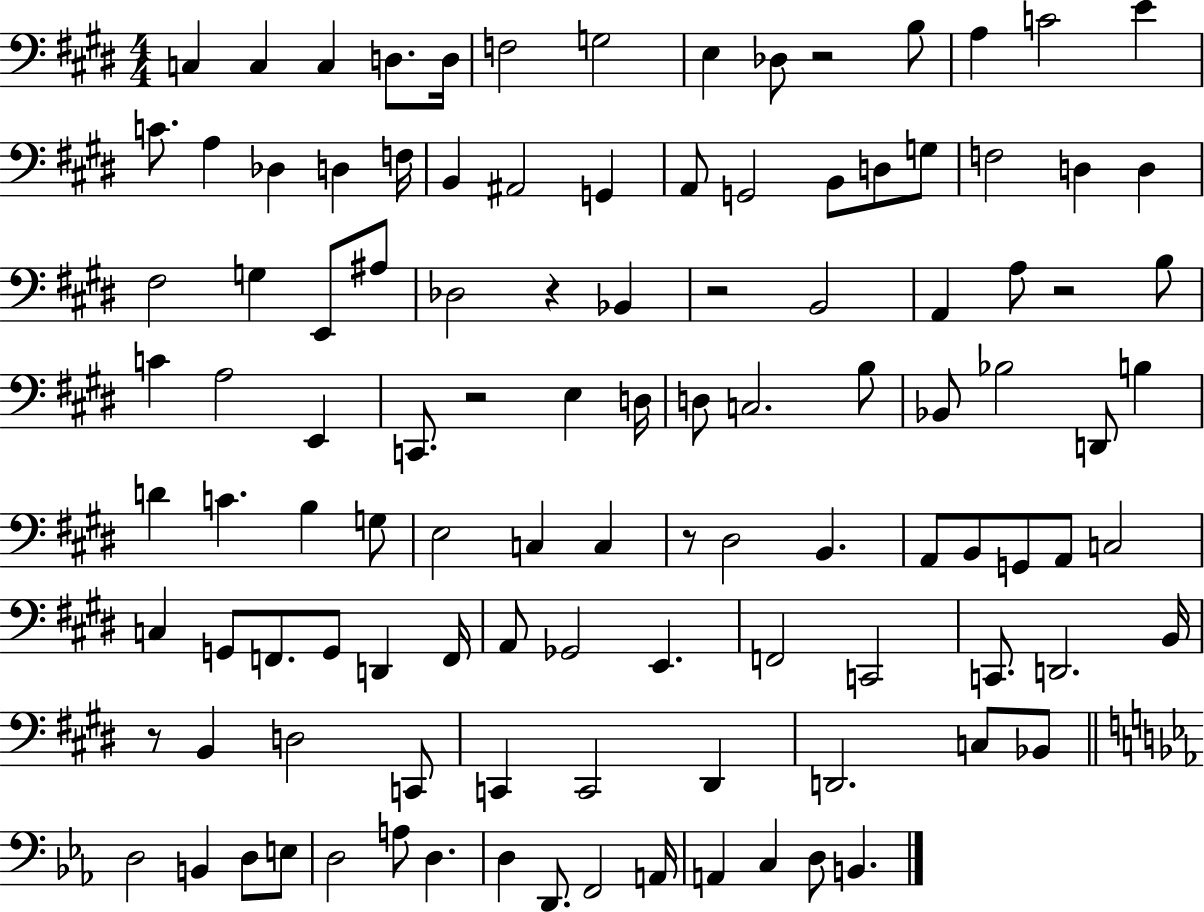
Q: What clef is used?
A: bass